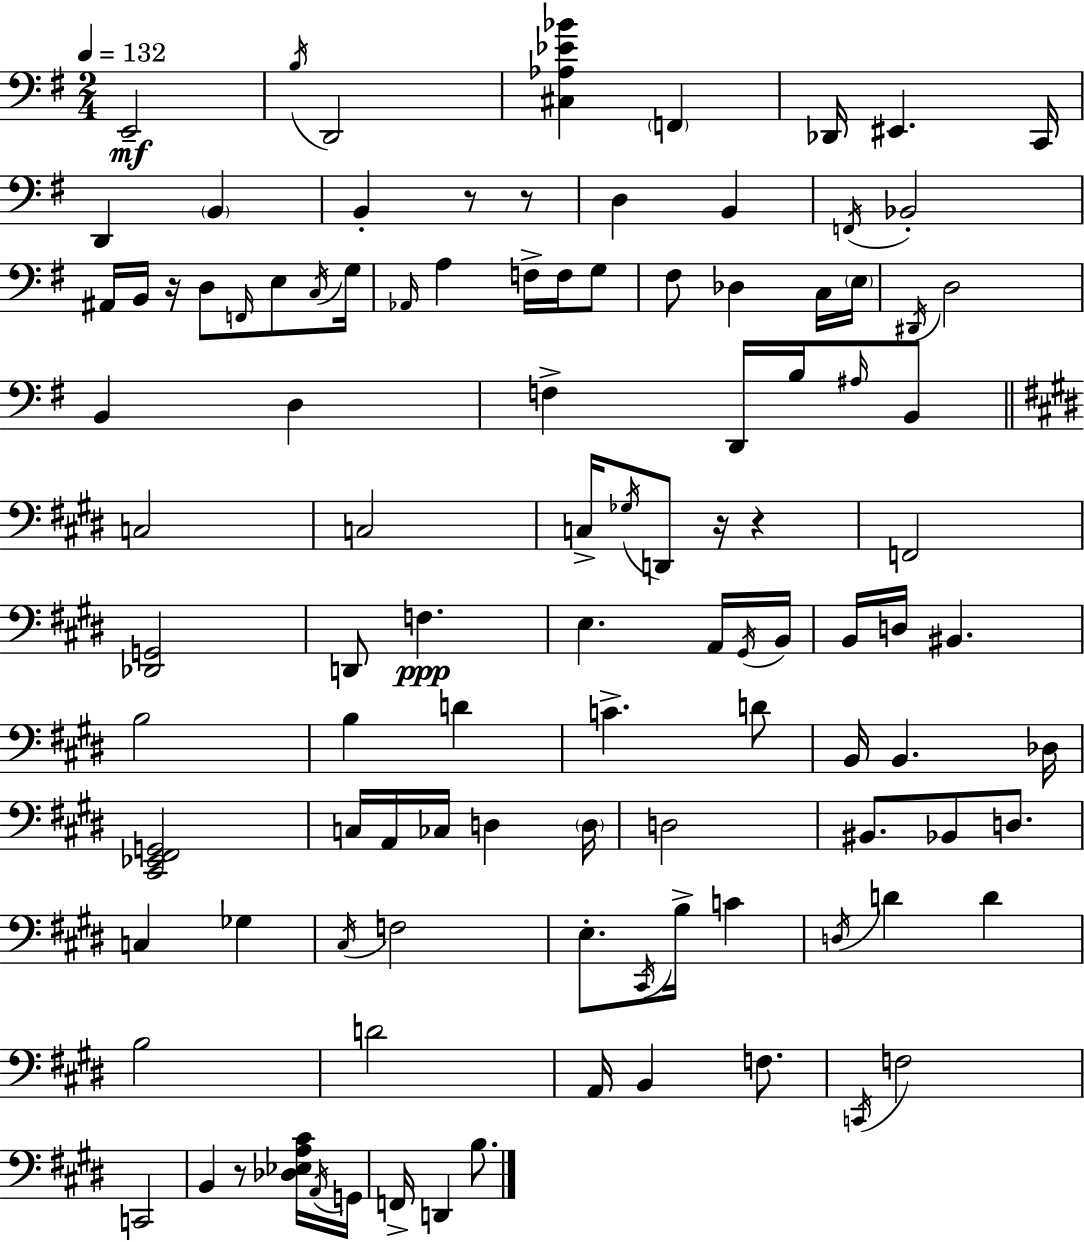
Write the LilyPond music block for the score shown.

{
  \clef bass
  \numericTimeSignature
  \time 2/4
  \key e \minor
  \tempo 4 = 132
  e,2--\mf | \acciaccatura { b16 } d,2 | <cis aes ees' bes'>4 \parenthesize f,4 | des,16 eis,4. c,16 | \break d,4 \parenthesize b,4 | b,4-. r8 r8 | d4 b,4 | \acciaccatura { f,16 } bes,2-. | \break ais,16 b,16 r16 d8 \grace { f,16 } e8 \acciaccatura { c16 } g16 | \grace { aes,16 } a4 f16-> f16 g8 | fis8 des4 c16 \parenthesize e16 | \acciaccatura { dis,16 } d2 | \break b,4 d4 | f4-> d,16 b16 \grace { ais16 } b,8 | \bar "||" \break \key e \major c2 | c2 | c16-> \acciaccatura { ges16 } d,8 r16 r4 | f,2 | \break <des, g,>2 | d,8 f4.\ppp | e4. a,16 \acciaccatura { gis,16 } b,16 | b,16 d16 bis,4. | \break b2 | b4 d'4 | c'4.-> d'8 | b,16 b,4. des16 | \break <cis, ees, fis, g,>2 | c16 a,16 ces16 d4 \parenthesize d16 | d2 | bis,8. bes,8 d8. | \break c4 ges4 | \acciaccatura { cis16 } f2 | e8.-. \acciaccatura { cis,16 } b16-> c'4 | \acciaccatura { d16 } d'4 d'4 | \break b2 | d'2 | a,16 b,4 f8. | \acciaccatura { c,16 } f2 | \break c,2 | b,4 r8 <des ees a cis'>16 \acciaccatura { a,16 } g,16 | f,16-> d,4 b8. | \bar "|."
}